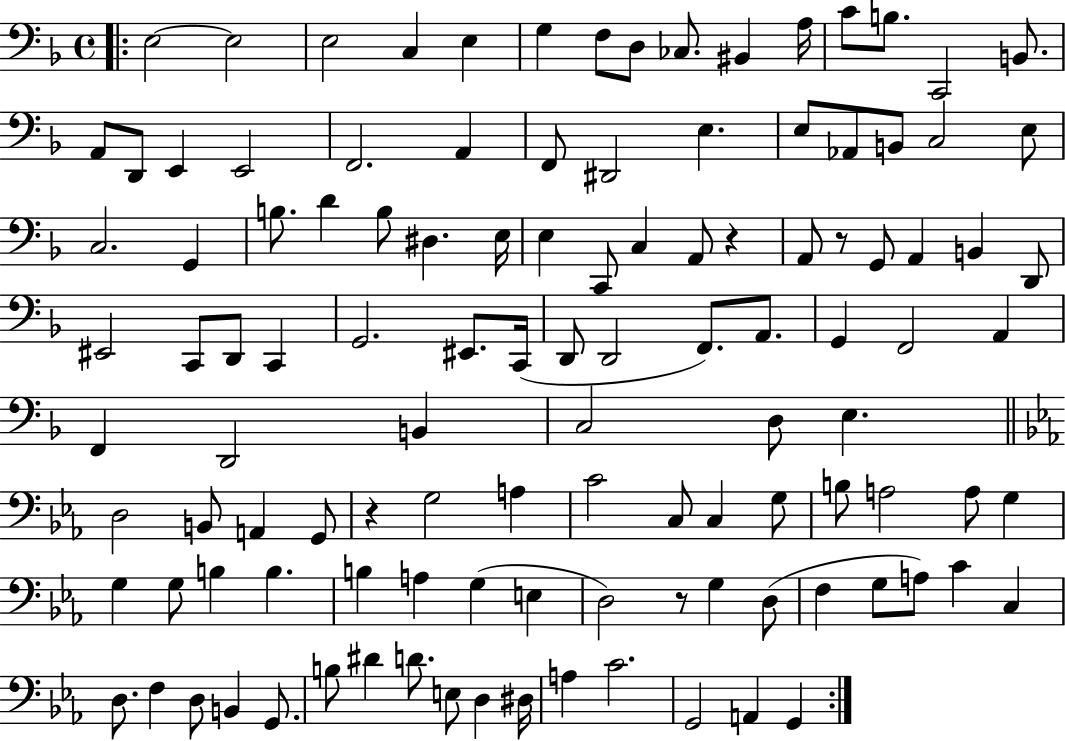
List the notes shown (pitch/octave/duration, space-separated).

E3/h E3/h E3/h C3/q E3/q G3/q F3/e D3/e Cb3/e. B#2/q A3/s C4/e B3/e. C2/h B2/e. A2/e D2/e E2/q E2/h F2/h. A2/q F2/e D#2/h E3/q. E3/e Ab2/e B2/e C3/h E3/e C3/h. G2/q B3/e. D4/q B3/e D#3/q. E3/s E3/q C2/e C3/q A2/e R/q A2/e R/e G2/e A2/q B2/q D2/e E#2/h C2/e D2/e C2/q G2/h. E#2/e. C2/s D2/e D2/h F2/e. A2/e. G2/q F2/h A2/q F2/q D2/h B2/q C3/h D3/e E3/q. D3/h B2/e A2/q G2/e R/q G3/h A3/q C4/h C3/e C3/q G3/e B3/e A3/h A3/e G3/q G3/q G3/e B3/q B3/q. B3/q A3/q G3/q E3/q D3/h R/e G3/q D3/e F3/q G3/e A3/e C4/q C3/q D3/e. F3/q D3/e B2/q G2/e. B3/e D#4/q D4/e. E3/e D3/q D#3/s A3/q C4/h. G2/h A2/q G2/q